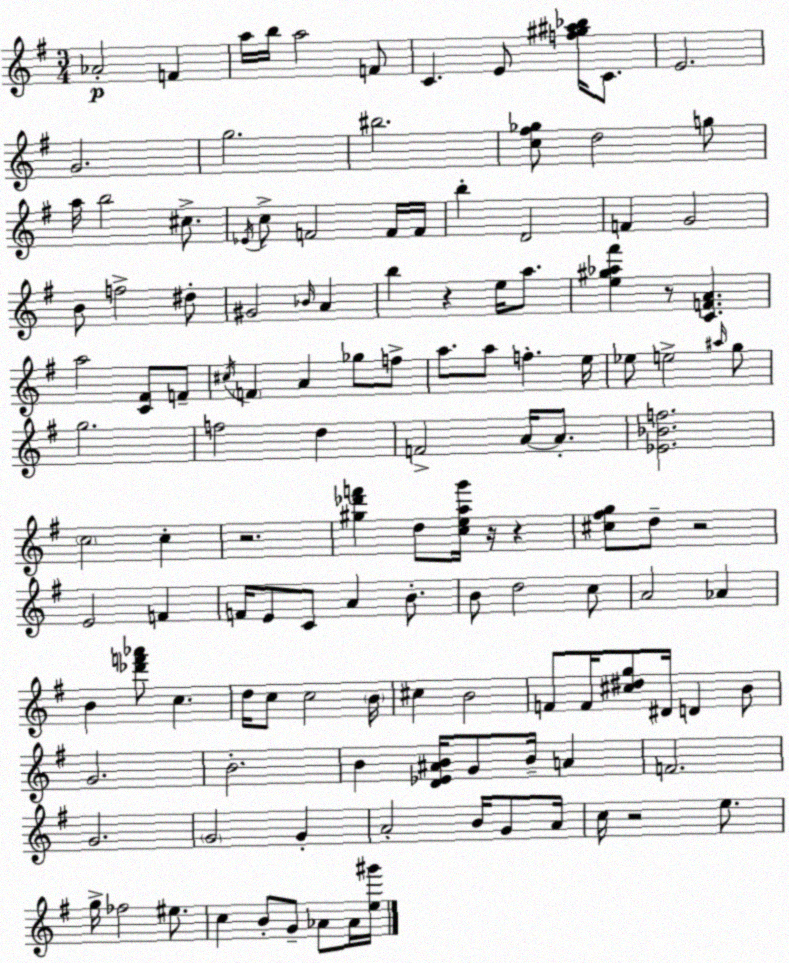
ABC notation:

X:1
T:
M:3/4
L:1/8
K:Em
!p!._A4 =F2 | a/2 b/2 a4 =F | C3 E [=f^g^a_b]/2 C3/2 | E6 |
G6 | g6 | ^b6 | [cf_g] d4 =g |
a/2 b4 !accent!^c3/2 | {/_E/2} !accent!c =F4 =F/2 =F/2 | .b2 D4 | =F2 G4 |
B !accent!=f4 .^d | ^G4 {_B/2} A2 | b2 z2 e/2 a3/2 | [e^g_af']2 z [C=F=A]3 |
a4 [CF] !tenuto!=F | {/^c/2} =F2 A2 _g !accent!=f | a3/2 a .=f3 e/2 | _e !accent!=e4 {^a/2} g |
g6 | =f4 d2 | !accent!=F4 A/2- .A3/2 | [_E_B=f]6 |
c4 .c2 | z6 | [^g_d'=f']2 =d [cea=g']/2 z/2 z2 | [^cfg] !tenuto!d z4 |
E4 =F2 | =F/2 E C A2 .B3/2 | B d4 c | A4 _A2 |
B2 [_d'=f'_a'] c3 | d/2 c c4 B/2 | ^c2 B4 | =F =F/2 [^c^dg] ^D/2 =D2 B |
G6 | .B6 | B2 [D_E^AB]/2 G !tenuto!B/2 =A2 | =F6 |
G6 | G4 .G2 | .A4 B/2 G A/2 | c/2 z4 e3/2 |
!accent!g/2 _f4 ^e3/2 | c2 .B !tenuto!G _A _A/2 [e^g']/2 |]